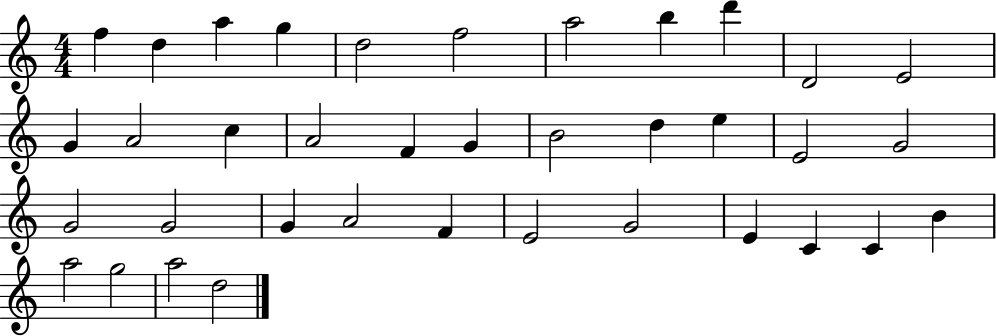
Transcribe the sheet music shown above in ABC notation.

X:1
T:
M:4/4
L:1/8
K:C
f2 d2 a2 g2 | d4 f4 | a4 b2 d'2 | D4 E4 |
G2 A4 c2 | A4 F2 G2 | B4 d2 e2 | E4 G4 |
G4 G4 | G2 A4 F2 | E4 G4 | E2 C2 C2 B2 |
a4 g4 | a4 d4 |]